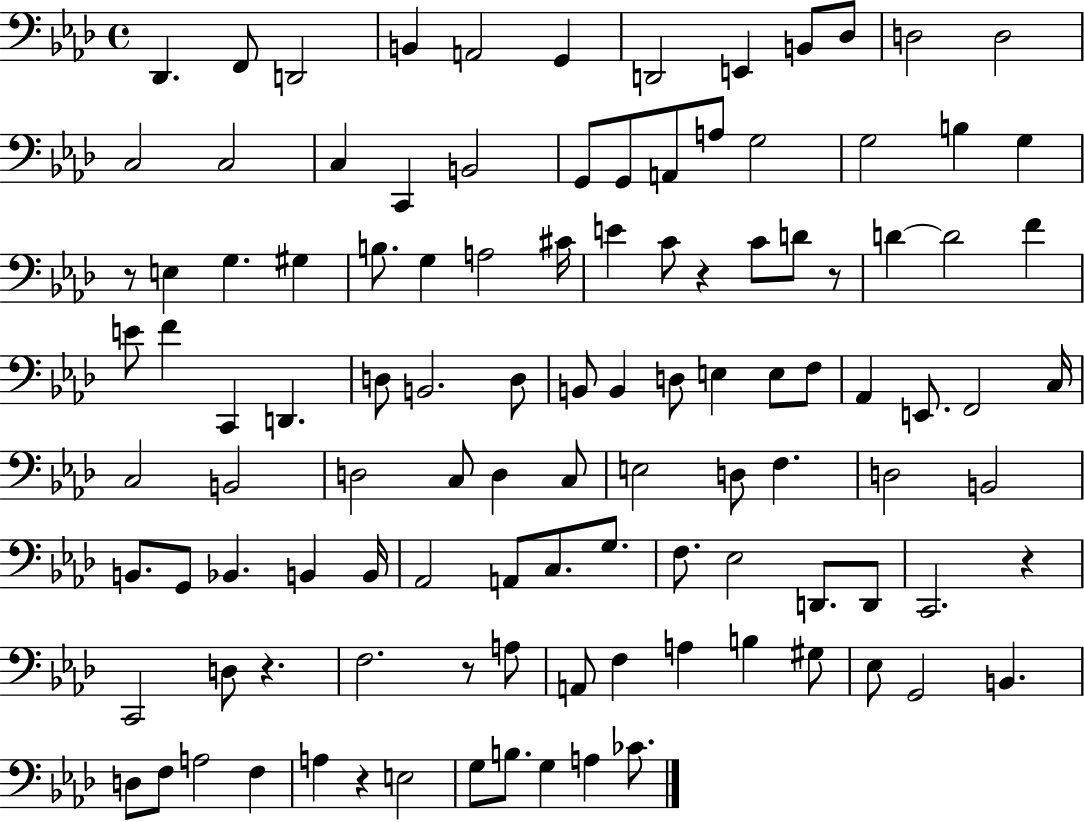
X:1
T:
M:C
L:1/8
K:Ab clef=bass
D,,3 F,, =D,,4 | =B,,2 =A,,4 G,,2 | =D,,4 =E,,2 =B,, _D, | =D,4 =D,4 |
C,4 C,4 | C,2 C,,2 =B,,4 | G,, G,, =A,, =A, G,4 | G,4 =B,2 G,2 |
z =E,2 G,3 ^G,2 | =B,3/2 G,2 =A,4 ^C/2 | =E2 C z2 C =D z | =D2- =D4 F2 |
=E F2 C,,2 =D,,3 | =D, =B,,6 =D, | =B,, =B,,2 =D, =E,2 =E, F, | A,,2 =E,,3/2 F,,4 C,/2 |
C,4 =B,,4 | =D,4 C, =D,2 C, | =E,4 =D, F,3 | =D,4 =B,,4 |
=B,,3/2 G,, _B,,3 =B,,2 =B,,/2 | A,,4 =A,, C,3/2 G,3/2 | F,3/2 E,4 =D,,3/2 =D,, | C,,6 z2 |
C,,4 =D, z3 | F,6 z =A, | =A,, F,2 =A,2 =B,2 ^G, | E, G,,4 =B,,3 |
=D, F, =A,4 F,2 | =A,2 z2 =E,4 | G, =B,3/2 G,2 =A,2 _C3/2 |]